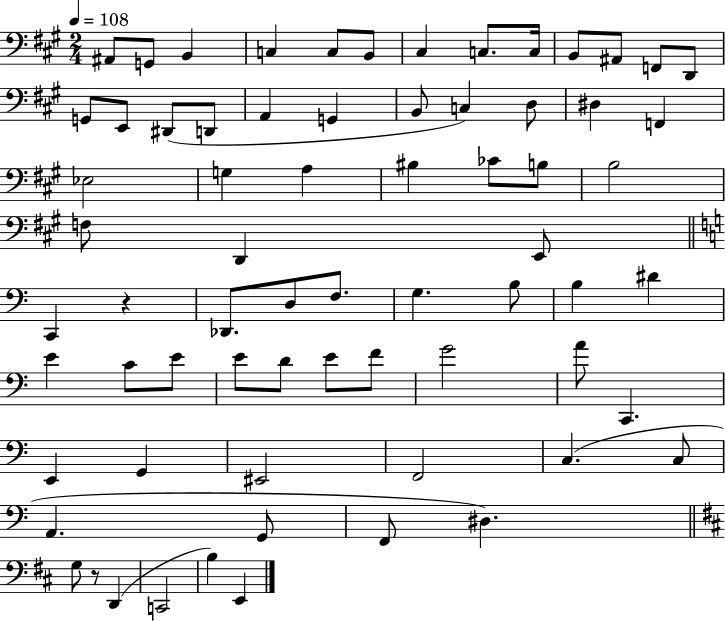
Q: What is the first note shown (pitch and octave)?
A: A#2